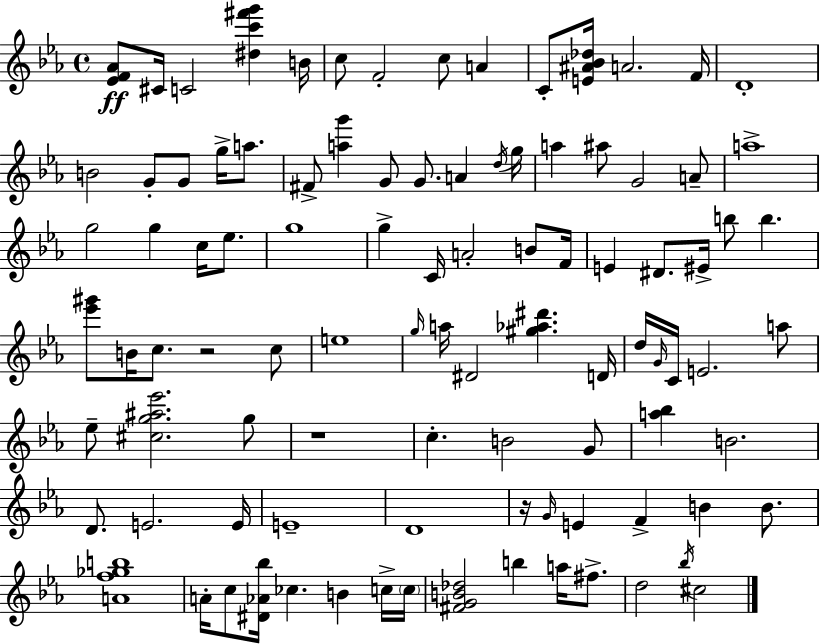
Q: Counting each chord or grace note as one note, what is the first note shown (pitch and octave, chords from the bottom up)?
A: [Eb4,F4,Ab4]